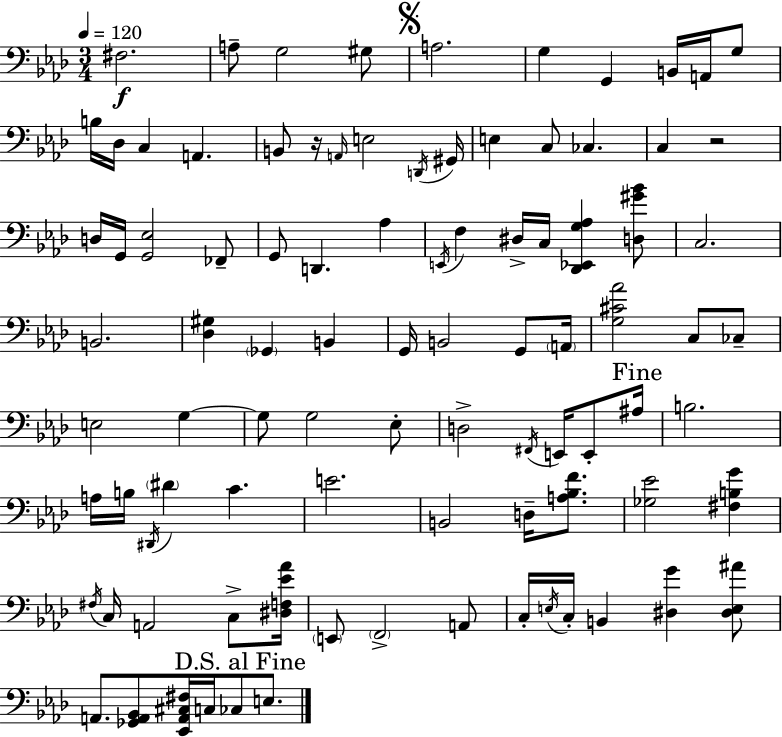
{
  \clef bass
  \numericTimeSignature
  \time 3/4
  \key aes \major
  \tempo 4 = 120
  fis2.\f | a8-- g2 gis8 | \mark \markup { \musicglyph "scripts.segno" } a2. | g4 g,4 b,16 a,16 g8 | \break b16 des16 c4 a,4. | b,8 r16 \grace { a,16 } e2 \acciaccatura { d,16 } gis,16 | e4 c8 ces4. | c4 r2 | \break d16 g,16 <g, ees>2 fes,8-- | g,8 d,4. aes4 | \acciaccatura { e,16 } f4 dis16-> c16 <des, ees, g aes>4 <d gis' bes'>8 | c2. | \break b,2. | <des gis>4 \parenthesize ges,4 b,4 | g,16 b,2 g,8 \parenthesize a,16 | <g cis' aes'>2 c8 ces8-- | \break e2 g4~ | g8 g2 ees8-. | d2-> \acciaccatura { fis,16 } e,16 e,8-. ais16 | \once \override Score.RehearsalMark.break-visibility = #begin-of-line-invisible \once \override Score.RehearsalMark.self-alignment-X = #RIGHT \mark "Fine" b2. | \break a16 b16 \acciaccatura { dis,16 } \parenthesize dis'4 c'4. | e'2. | b,2 d16-- <a bes f'>8. | <ges ees'>2 <fis b g'>4 | \break \acciaccatura { fis16 } c16 a,2 c8-> <dis f ees' aes'>16 | \parenthesize e,8 \parenthesize f,2-> a,8 | c16-. \acciaccatura { e16 } c16-. b,4 <dis g'>4 <dis e ais'>8 | a,8. <ges, a, bes,>8 <ees, a, cis fis>16 c16 ces8 e8. | \break \once \override Score.RehearsalMark.break-visibility = #begin-of-line-invisible \once \override Score.RehearsalMark.self-alignment-X = #RIGHT \mark "D.S. al Fine" \bar "|."
}